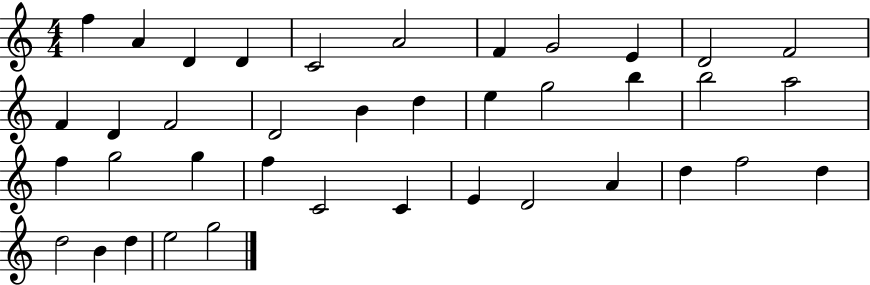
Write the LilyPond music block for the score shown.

{
  \clef treble
  \numericTimeSignature
  \time 4/4
  \key c \major
  f''4 a'4 d'4 d'4 | c'2 a'2 | f'4 g'2 e'4 | d'2 f'2 | \break f'4 d'4 f'2 | d'2 b'4 d''4 | e''4 g''2 b''4 | b''2 a''2 | \break f''4 g''2 g''4 | f''4 c'2 c'4 | e'4 d'2 a'4 | d''4 f''2 d''4 | \break d''2 b'4 d''4 | e''2 g''2 | \bar "|."
}